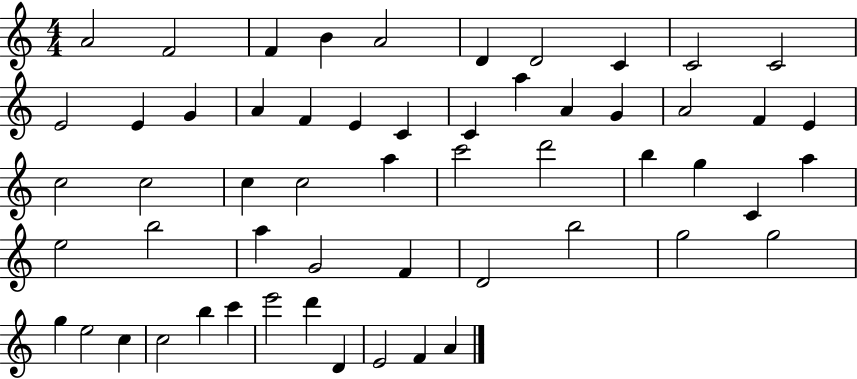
A4/h F4/h F4/q B4/q A4/h D4/q D4/h C4/q C4/h C4/h E4/h E4/q G4/q A4/q F4/q E4/q C4/q C4/q A5/q A4/q G4/q A4/h F4/q E4/q C5/h C5/h C5/q C5/h A5/q C6/h D6/h B5/q G5/q C4/q A5/q E5/h B5/h A5/q G4/h F4/q D4/h B5/h G5/h G5/h G5/q E5/h C5/q C5/h B5/q C6/q E6/h D6/q D4/q E4/h F4/q A4/q